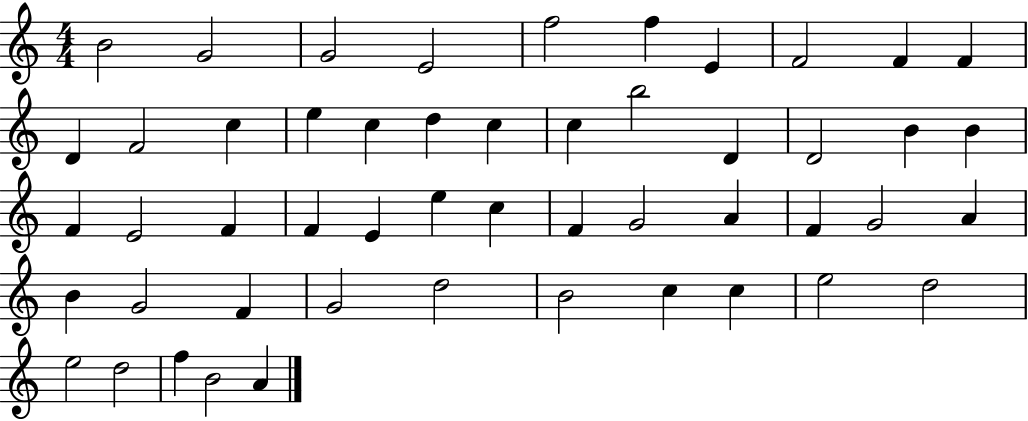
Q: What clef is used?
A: treble